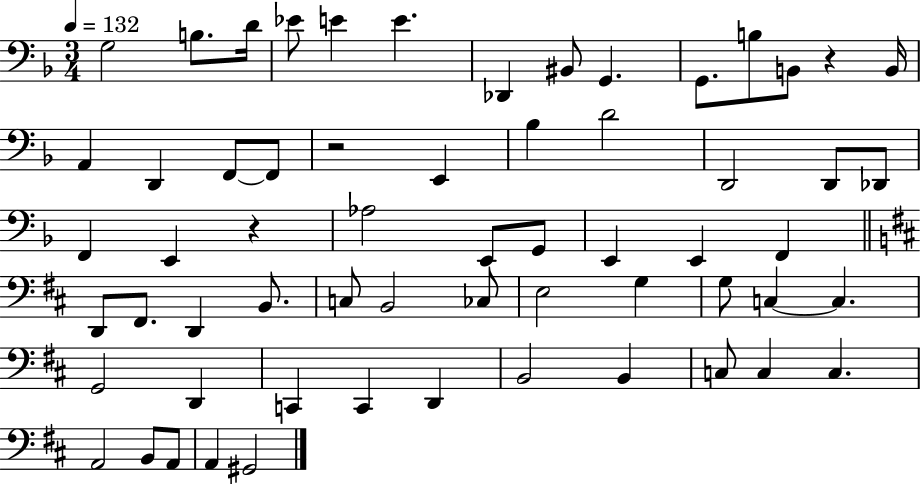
X:1
T:
M:3/4
L:1/8
Q:1/4=132
K:F clef=bass
G,4 =B,3/2 D/2 | _E =E2 =E3 | _D,,2 ^B,, G,,3 | G,,3/2 =B, =B,, z2 =B,,/2 |
A,,2 D,,2 F,,- F,, | z4 E,,2 | B,2 D4 | D,,4 D,, _D,, |
F,,2 E,,2 z2 | _A,4 E,, G,, | E,,2 E,,2 F,,2 ||
K:D clef=bass
D,, F,,3/2 D,,2 B,,3/2 | =C, B,,4 _C, | E,4 G,2 | G, =C,2- =C,3 |
G,,4 D,,2 | =C,,2 =C,,2 D,,2 | B,,4 B,,2 | =C, =C,2 =C,3 |
A,,4 B,, A,, | A,,2 ^G,,4 |]